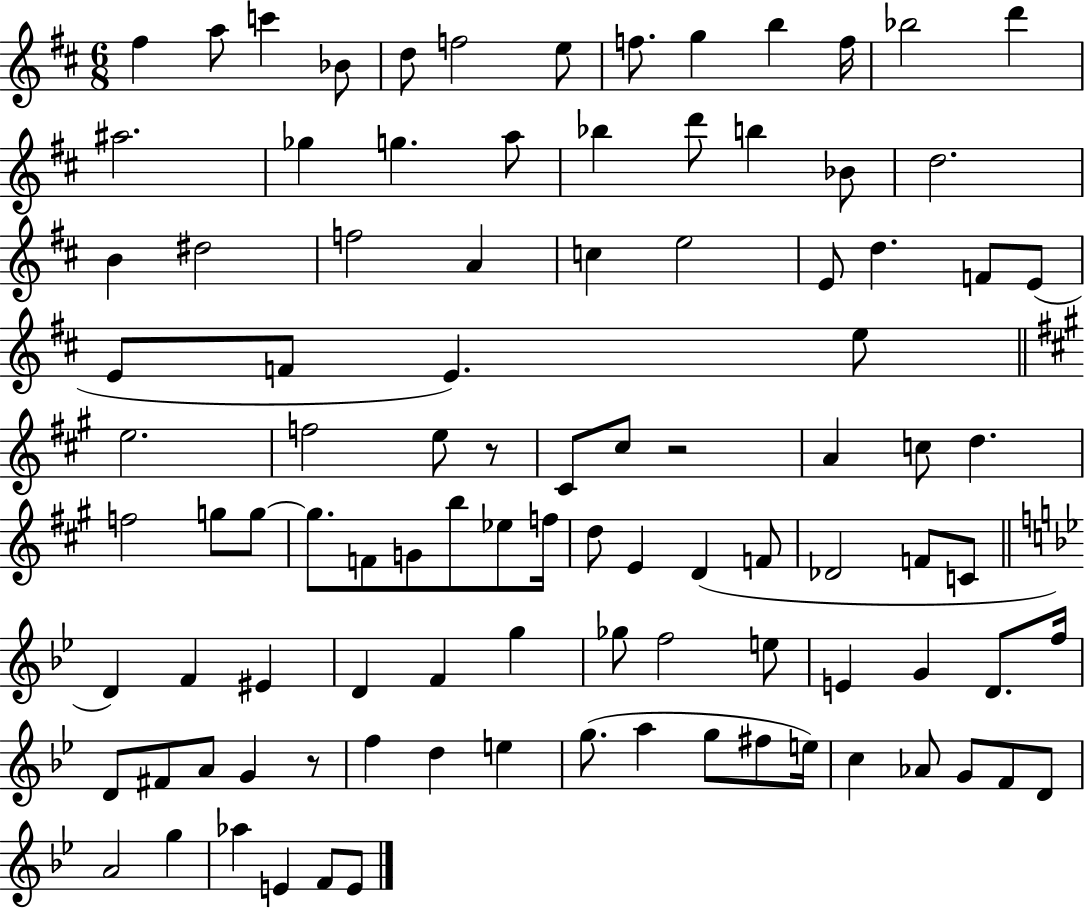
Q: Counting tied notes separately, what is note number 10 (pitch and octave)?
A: B5